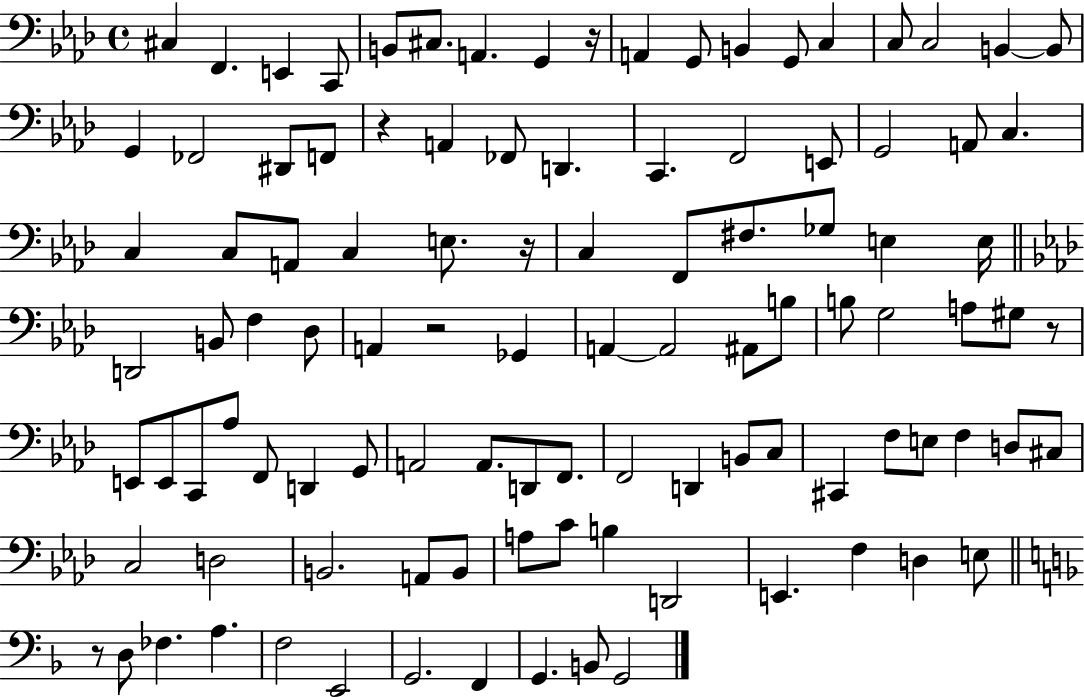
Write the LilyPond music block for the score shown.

{
  \clef bass
  \time 4/4
  \defaultTimeSignature
  \key aes \major
  cis4 f,4. e,4 c,8 | b,8 cis8. a,4. g,4 r16 | a,4 g,8 b,4 g,8 c4 | c8 c2 b,4~ b,8 | \break g,4 fes,2 dis,8 f,8 | r4 a,4 fes,8 d,4. | c,4. f,2 e,8 | g,2 a,8 c4. | \break c4 c8 a,8 c4 e8. r16 | c4 f,8 fis8. ges8 e4 e16 | \bar "||" \break \key f \minor d,2 b,8 f4 des8 | a,4 r2 ges,4 | a,4~ a,2 ais,8 b8 | b8 g2 a8 gis8 r8 | \break e,8 e,8 c,8 aes8 f,8 d,4 g,8 | a,2 a,8. d,8 f,8. | f,2 d,4 b,8 c8 | cis,4 f8 e8 f4 d8 cis8 | \break c2 d2 | b,2. a,8 b,8 | a8 c'8 b4 d,2 | e,4. f4 d4 e8 | \break \bar "||" \break \key f \major r8 d8 fes4. a4. | f2 e,2 | g,2. f,4 | g,4. b,8 g,2 | \break \bar "|."
}